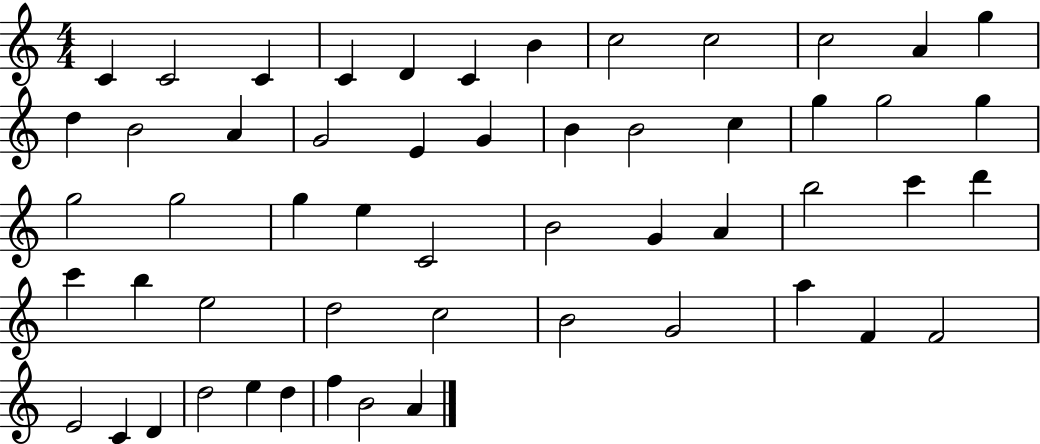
{
  \clef treble
  \numericTimeSignature
  \time 4/4
  \key c \major
  c'4 c'2 c'4 | c'4 d'4 c'4 b'4 | c''2 c''2 | c''2 a'4 g''4 | \break d''4 b'2 a'4 | g'2 e'4 g'4 | b'4 b'2 c''4 | g''4 g''2 g''4 | \break g''2 g''2 | g''4 e''4 c'2 | b'2 g'4 a'4 | b''2 c'''4 d'''4 | \break c'''4 b''4 e''2 | d''2 c''2 | b'2 g'2 | a''4 f'4 f'2 | \break e'2 c'4 d'4 | d''2 e''4 d''4 | f''4 b'2 a'4 | \bar "|."
}